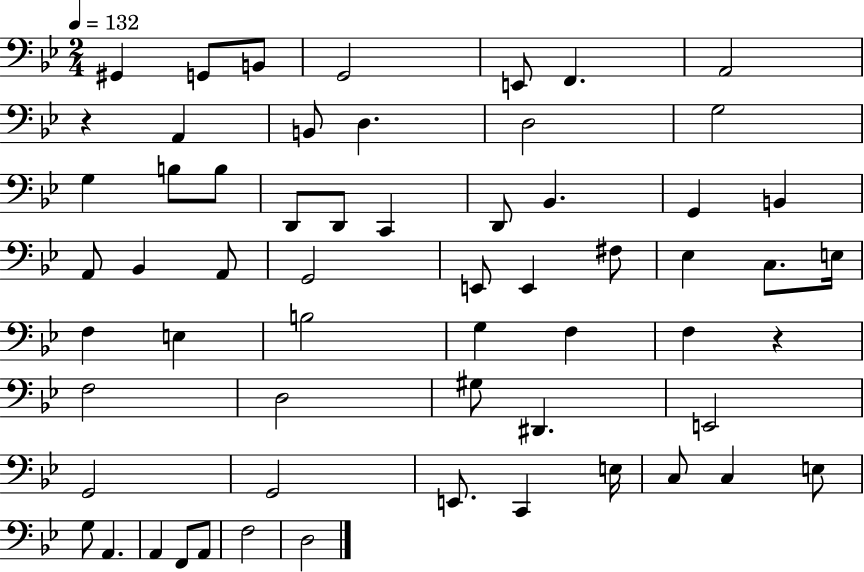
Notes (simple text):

G#2/q G2/e B2/e G2/h E2/e F2/q. A2/h R/q A2/q B2/e D3/q. D3/h G3/h G3/q B3/e B3/e D2/e D2/e C2/q D2/e Bb2/q. G2/q B2/q A2/e Bb2/q A2/e G2/h E2/e E2/q F#3/e Eb3/q C3/e. E3/s F3/q E3/q B3/h G3/q F3/q F3/q R/q F3/h D3/h G#3/e D#2/q. E2/h G2/h G2/h E2/e. C2/q E3/s C3/e C3/q E3/e G3/e A2/q. A2/q F2/e A2/e F3/h D3/h